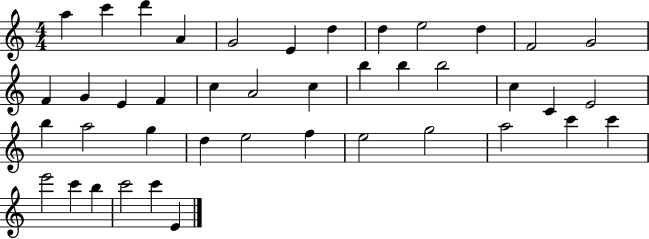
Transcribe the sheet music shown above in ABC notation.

X:1
T:
M:4/4
L:1/8
K:C
a2 c'2 d'2 A2 | G4 E2 d2 | d2 e4 d2 | F4 G4 |
F2 G2 E2 F2 | c2 A4 c2 | b2 b2 b4 | c2 C2 E4 |
b2 a4 g2 | d2 e4 f2 | e4 g4 | a4 c'2 c'2 |
e'4 c'2 b2 | c'4 c'2 E2 |]